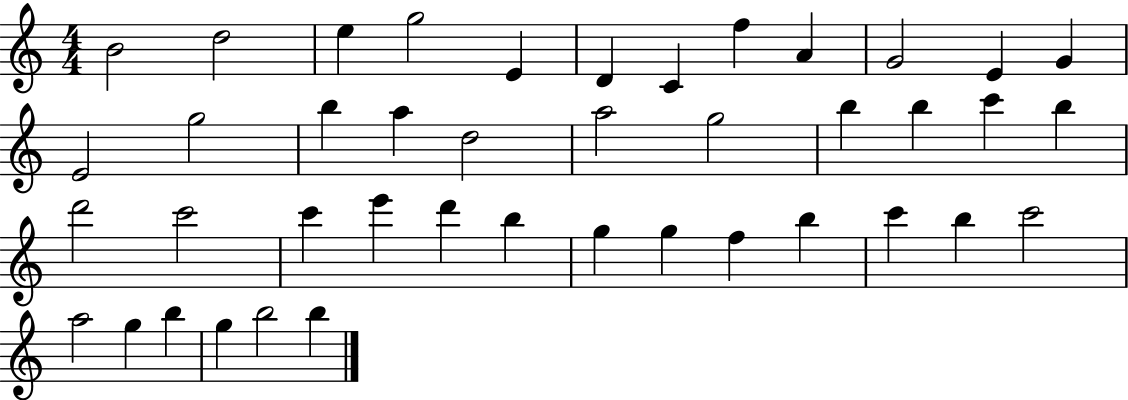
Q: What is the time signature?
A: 4/4